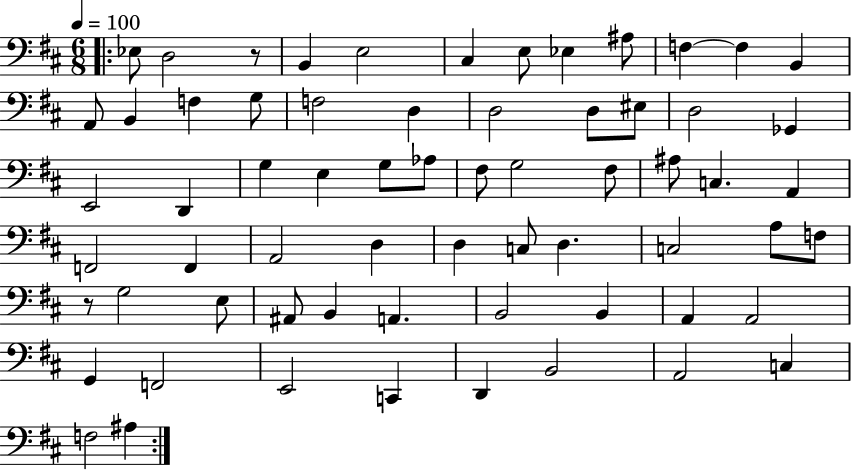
{
  \clef bass
  \numericTimeSignature
  \time 6/8
  \key d \major
  \tempo 4 = 100
  \repeat volta 2 { \bar ".|:" ees8 d2 r8 | b,4 e2 | cis4 e8 ees4 ais8 | f4~ f4 b,4 | \break a,8 b,4 f4 g8 | f2 d4 | d2 d8 eis8 | d2 ges,4 | \break e,2 d,4 | g4 e4 g8 aes8 | fis8 g2 fis8 | ais8 c4. a,4 | \break f,2 f,4 | a,2 d4 | d4 c8 d4. | c2 a8 f8 | \break r8 g2 e8 | ais,8 b,4 a,4. | b,2 b,4 | a,4 a,2 | \break g,4 f,2 | e,2 c,4 | d,4 b,2 | a,2 c4 | \break f2 ais4 | }
}